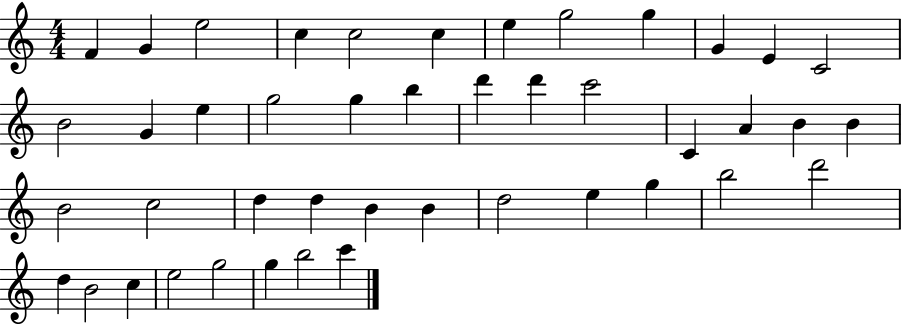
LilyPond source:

{
  \clef treble
  \numericTimeSignature
  \time 4/4
  \key c \major
  f'4 g'4 e''2 | c''4 c''2 c''4 | e''4 g''2 g''4 | g'4 e'4 c'2 | \break b'2 g'4 e''4 | g''2 g''4 b''4 | d'''4 d'''4 c'''2 | c'4 a'4 b'4 b'4 | \break b'2 c''2 | d''4 d''4 b'4 b'4 | d''2 e''4 g''4 | b''2 d'''2 | \break d''4 b'2 c''4 | e''2 g''2 | g''4 b''2 c'''4 | \bar "|."
}